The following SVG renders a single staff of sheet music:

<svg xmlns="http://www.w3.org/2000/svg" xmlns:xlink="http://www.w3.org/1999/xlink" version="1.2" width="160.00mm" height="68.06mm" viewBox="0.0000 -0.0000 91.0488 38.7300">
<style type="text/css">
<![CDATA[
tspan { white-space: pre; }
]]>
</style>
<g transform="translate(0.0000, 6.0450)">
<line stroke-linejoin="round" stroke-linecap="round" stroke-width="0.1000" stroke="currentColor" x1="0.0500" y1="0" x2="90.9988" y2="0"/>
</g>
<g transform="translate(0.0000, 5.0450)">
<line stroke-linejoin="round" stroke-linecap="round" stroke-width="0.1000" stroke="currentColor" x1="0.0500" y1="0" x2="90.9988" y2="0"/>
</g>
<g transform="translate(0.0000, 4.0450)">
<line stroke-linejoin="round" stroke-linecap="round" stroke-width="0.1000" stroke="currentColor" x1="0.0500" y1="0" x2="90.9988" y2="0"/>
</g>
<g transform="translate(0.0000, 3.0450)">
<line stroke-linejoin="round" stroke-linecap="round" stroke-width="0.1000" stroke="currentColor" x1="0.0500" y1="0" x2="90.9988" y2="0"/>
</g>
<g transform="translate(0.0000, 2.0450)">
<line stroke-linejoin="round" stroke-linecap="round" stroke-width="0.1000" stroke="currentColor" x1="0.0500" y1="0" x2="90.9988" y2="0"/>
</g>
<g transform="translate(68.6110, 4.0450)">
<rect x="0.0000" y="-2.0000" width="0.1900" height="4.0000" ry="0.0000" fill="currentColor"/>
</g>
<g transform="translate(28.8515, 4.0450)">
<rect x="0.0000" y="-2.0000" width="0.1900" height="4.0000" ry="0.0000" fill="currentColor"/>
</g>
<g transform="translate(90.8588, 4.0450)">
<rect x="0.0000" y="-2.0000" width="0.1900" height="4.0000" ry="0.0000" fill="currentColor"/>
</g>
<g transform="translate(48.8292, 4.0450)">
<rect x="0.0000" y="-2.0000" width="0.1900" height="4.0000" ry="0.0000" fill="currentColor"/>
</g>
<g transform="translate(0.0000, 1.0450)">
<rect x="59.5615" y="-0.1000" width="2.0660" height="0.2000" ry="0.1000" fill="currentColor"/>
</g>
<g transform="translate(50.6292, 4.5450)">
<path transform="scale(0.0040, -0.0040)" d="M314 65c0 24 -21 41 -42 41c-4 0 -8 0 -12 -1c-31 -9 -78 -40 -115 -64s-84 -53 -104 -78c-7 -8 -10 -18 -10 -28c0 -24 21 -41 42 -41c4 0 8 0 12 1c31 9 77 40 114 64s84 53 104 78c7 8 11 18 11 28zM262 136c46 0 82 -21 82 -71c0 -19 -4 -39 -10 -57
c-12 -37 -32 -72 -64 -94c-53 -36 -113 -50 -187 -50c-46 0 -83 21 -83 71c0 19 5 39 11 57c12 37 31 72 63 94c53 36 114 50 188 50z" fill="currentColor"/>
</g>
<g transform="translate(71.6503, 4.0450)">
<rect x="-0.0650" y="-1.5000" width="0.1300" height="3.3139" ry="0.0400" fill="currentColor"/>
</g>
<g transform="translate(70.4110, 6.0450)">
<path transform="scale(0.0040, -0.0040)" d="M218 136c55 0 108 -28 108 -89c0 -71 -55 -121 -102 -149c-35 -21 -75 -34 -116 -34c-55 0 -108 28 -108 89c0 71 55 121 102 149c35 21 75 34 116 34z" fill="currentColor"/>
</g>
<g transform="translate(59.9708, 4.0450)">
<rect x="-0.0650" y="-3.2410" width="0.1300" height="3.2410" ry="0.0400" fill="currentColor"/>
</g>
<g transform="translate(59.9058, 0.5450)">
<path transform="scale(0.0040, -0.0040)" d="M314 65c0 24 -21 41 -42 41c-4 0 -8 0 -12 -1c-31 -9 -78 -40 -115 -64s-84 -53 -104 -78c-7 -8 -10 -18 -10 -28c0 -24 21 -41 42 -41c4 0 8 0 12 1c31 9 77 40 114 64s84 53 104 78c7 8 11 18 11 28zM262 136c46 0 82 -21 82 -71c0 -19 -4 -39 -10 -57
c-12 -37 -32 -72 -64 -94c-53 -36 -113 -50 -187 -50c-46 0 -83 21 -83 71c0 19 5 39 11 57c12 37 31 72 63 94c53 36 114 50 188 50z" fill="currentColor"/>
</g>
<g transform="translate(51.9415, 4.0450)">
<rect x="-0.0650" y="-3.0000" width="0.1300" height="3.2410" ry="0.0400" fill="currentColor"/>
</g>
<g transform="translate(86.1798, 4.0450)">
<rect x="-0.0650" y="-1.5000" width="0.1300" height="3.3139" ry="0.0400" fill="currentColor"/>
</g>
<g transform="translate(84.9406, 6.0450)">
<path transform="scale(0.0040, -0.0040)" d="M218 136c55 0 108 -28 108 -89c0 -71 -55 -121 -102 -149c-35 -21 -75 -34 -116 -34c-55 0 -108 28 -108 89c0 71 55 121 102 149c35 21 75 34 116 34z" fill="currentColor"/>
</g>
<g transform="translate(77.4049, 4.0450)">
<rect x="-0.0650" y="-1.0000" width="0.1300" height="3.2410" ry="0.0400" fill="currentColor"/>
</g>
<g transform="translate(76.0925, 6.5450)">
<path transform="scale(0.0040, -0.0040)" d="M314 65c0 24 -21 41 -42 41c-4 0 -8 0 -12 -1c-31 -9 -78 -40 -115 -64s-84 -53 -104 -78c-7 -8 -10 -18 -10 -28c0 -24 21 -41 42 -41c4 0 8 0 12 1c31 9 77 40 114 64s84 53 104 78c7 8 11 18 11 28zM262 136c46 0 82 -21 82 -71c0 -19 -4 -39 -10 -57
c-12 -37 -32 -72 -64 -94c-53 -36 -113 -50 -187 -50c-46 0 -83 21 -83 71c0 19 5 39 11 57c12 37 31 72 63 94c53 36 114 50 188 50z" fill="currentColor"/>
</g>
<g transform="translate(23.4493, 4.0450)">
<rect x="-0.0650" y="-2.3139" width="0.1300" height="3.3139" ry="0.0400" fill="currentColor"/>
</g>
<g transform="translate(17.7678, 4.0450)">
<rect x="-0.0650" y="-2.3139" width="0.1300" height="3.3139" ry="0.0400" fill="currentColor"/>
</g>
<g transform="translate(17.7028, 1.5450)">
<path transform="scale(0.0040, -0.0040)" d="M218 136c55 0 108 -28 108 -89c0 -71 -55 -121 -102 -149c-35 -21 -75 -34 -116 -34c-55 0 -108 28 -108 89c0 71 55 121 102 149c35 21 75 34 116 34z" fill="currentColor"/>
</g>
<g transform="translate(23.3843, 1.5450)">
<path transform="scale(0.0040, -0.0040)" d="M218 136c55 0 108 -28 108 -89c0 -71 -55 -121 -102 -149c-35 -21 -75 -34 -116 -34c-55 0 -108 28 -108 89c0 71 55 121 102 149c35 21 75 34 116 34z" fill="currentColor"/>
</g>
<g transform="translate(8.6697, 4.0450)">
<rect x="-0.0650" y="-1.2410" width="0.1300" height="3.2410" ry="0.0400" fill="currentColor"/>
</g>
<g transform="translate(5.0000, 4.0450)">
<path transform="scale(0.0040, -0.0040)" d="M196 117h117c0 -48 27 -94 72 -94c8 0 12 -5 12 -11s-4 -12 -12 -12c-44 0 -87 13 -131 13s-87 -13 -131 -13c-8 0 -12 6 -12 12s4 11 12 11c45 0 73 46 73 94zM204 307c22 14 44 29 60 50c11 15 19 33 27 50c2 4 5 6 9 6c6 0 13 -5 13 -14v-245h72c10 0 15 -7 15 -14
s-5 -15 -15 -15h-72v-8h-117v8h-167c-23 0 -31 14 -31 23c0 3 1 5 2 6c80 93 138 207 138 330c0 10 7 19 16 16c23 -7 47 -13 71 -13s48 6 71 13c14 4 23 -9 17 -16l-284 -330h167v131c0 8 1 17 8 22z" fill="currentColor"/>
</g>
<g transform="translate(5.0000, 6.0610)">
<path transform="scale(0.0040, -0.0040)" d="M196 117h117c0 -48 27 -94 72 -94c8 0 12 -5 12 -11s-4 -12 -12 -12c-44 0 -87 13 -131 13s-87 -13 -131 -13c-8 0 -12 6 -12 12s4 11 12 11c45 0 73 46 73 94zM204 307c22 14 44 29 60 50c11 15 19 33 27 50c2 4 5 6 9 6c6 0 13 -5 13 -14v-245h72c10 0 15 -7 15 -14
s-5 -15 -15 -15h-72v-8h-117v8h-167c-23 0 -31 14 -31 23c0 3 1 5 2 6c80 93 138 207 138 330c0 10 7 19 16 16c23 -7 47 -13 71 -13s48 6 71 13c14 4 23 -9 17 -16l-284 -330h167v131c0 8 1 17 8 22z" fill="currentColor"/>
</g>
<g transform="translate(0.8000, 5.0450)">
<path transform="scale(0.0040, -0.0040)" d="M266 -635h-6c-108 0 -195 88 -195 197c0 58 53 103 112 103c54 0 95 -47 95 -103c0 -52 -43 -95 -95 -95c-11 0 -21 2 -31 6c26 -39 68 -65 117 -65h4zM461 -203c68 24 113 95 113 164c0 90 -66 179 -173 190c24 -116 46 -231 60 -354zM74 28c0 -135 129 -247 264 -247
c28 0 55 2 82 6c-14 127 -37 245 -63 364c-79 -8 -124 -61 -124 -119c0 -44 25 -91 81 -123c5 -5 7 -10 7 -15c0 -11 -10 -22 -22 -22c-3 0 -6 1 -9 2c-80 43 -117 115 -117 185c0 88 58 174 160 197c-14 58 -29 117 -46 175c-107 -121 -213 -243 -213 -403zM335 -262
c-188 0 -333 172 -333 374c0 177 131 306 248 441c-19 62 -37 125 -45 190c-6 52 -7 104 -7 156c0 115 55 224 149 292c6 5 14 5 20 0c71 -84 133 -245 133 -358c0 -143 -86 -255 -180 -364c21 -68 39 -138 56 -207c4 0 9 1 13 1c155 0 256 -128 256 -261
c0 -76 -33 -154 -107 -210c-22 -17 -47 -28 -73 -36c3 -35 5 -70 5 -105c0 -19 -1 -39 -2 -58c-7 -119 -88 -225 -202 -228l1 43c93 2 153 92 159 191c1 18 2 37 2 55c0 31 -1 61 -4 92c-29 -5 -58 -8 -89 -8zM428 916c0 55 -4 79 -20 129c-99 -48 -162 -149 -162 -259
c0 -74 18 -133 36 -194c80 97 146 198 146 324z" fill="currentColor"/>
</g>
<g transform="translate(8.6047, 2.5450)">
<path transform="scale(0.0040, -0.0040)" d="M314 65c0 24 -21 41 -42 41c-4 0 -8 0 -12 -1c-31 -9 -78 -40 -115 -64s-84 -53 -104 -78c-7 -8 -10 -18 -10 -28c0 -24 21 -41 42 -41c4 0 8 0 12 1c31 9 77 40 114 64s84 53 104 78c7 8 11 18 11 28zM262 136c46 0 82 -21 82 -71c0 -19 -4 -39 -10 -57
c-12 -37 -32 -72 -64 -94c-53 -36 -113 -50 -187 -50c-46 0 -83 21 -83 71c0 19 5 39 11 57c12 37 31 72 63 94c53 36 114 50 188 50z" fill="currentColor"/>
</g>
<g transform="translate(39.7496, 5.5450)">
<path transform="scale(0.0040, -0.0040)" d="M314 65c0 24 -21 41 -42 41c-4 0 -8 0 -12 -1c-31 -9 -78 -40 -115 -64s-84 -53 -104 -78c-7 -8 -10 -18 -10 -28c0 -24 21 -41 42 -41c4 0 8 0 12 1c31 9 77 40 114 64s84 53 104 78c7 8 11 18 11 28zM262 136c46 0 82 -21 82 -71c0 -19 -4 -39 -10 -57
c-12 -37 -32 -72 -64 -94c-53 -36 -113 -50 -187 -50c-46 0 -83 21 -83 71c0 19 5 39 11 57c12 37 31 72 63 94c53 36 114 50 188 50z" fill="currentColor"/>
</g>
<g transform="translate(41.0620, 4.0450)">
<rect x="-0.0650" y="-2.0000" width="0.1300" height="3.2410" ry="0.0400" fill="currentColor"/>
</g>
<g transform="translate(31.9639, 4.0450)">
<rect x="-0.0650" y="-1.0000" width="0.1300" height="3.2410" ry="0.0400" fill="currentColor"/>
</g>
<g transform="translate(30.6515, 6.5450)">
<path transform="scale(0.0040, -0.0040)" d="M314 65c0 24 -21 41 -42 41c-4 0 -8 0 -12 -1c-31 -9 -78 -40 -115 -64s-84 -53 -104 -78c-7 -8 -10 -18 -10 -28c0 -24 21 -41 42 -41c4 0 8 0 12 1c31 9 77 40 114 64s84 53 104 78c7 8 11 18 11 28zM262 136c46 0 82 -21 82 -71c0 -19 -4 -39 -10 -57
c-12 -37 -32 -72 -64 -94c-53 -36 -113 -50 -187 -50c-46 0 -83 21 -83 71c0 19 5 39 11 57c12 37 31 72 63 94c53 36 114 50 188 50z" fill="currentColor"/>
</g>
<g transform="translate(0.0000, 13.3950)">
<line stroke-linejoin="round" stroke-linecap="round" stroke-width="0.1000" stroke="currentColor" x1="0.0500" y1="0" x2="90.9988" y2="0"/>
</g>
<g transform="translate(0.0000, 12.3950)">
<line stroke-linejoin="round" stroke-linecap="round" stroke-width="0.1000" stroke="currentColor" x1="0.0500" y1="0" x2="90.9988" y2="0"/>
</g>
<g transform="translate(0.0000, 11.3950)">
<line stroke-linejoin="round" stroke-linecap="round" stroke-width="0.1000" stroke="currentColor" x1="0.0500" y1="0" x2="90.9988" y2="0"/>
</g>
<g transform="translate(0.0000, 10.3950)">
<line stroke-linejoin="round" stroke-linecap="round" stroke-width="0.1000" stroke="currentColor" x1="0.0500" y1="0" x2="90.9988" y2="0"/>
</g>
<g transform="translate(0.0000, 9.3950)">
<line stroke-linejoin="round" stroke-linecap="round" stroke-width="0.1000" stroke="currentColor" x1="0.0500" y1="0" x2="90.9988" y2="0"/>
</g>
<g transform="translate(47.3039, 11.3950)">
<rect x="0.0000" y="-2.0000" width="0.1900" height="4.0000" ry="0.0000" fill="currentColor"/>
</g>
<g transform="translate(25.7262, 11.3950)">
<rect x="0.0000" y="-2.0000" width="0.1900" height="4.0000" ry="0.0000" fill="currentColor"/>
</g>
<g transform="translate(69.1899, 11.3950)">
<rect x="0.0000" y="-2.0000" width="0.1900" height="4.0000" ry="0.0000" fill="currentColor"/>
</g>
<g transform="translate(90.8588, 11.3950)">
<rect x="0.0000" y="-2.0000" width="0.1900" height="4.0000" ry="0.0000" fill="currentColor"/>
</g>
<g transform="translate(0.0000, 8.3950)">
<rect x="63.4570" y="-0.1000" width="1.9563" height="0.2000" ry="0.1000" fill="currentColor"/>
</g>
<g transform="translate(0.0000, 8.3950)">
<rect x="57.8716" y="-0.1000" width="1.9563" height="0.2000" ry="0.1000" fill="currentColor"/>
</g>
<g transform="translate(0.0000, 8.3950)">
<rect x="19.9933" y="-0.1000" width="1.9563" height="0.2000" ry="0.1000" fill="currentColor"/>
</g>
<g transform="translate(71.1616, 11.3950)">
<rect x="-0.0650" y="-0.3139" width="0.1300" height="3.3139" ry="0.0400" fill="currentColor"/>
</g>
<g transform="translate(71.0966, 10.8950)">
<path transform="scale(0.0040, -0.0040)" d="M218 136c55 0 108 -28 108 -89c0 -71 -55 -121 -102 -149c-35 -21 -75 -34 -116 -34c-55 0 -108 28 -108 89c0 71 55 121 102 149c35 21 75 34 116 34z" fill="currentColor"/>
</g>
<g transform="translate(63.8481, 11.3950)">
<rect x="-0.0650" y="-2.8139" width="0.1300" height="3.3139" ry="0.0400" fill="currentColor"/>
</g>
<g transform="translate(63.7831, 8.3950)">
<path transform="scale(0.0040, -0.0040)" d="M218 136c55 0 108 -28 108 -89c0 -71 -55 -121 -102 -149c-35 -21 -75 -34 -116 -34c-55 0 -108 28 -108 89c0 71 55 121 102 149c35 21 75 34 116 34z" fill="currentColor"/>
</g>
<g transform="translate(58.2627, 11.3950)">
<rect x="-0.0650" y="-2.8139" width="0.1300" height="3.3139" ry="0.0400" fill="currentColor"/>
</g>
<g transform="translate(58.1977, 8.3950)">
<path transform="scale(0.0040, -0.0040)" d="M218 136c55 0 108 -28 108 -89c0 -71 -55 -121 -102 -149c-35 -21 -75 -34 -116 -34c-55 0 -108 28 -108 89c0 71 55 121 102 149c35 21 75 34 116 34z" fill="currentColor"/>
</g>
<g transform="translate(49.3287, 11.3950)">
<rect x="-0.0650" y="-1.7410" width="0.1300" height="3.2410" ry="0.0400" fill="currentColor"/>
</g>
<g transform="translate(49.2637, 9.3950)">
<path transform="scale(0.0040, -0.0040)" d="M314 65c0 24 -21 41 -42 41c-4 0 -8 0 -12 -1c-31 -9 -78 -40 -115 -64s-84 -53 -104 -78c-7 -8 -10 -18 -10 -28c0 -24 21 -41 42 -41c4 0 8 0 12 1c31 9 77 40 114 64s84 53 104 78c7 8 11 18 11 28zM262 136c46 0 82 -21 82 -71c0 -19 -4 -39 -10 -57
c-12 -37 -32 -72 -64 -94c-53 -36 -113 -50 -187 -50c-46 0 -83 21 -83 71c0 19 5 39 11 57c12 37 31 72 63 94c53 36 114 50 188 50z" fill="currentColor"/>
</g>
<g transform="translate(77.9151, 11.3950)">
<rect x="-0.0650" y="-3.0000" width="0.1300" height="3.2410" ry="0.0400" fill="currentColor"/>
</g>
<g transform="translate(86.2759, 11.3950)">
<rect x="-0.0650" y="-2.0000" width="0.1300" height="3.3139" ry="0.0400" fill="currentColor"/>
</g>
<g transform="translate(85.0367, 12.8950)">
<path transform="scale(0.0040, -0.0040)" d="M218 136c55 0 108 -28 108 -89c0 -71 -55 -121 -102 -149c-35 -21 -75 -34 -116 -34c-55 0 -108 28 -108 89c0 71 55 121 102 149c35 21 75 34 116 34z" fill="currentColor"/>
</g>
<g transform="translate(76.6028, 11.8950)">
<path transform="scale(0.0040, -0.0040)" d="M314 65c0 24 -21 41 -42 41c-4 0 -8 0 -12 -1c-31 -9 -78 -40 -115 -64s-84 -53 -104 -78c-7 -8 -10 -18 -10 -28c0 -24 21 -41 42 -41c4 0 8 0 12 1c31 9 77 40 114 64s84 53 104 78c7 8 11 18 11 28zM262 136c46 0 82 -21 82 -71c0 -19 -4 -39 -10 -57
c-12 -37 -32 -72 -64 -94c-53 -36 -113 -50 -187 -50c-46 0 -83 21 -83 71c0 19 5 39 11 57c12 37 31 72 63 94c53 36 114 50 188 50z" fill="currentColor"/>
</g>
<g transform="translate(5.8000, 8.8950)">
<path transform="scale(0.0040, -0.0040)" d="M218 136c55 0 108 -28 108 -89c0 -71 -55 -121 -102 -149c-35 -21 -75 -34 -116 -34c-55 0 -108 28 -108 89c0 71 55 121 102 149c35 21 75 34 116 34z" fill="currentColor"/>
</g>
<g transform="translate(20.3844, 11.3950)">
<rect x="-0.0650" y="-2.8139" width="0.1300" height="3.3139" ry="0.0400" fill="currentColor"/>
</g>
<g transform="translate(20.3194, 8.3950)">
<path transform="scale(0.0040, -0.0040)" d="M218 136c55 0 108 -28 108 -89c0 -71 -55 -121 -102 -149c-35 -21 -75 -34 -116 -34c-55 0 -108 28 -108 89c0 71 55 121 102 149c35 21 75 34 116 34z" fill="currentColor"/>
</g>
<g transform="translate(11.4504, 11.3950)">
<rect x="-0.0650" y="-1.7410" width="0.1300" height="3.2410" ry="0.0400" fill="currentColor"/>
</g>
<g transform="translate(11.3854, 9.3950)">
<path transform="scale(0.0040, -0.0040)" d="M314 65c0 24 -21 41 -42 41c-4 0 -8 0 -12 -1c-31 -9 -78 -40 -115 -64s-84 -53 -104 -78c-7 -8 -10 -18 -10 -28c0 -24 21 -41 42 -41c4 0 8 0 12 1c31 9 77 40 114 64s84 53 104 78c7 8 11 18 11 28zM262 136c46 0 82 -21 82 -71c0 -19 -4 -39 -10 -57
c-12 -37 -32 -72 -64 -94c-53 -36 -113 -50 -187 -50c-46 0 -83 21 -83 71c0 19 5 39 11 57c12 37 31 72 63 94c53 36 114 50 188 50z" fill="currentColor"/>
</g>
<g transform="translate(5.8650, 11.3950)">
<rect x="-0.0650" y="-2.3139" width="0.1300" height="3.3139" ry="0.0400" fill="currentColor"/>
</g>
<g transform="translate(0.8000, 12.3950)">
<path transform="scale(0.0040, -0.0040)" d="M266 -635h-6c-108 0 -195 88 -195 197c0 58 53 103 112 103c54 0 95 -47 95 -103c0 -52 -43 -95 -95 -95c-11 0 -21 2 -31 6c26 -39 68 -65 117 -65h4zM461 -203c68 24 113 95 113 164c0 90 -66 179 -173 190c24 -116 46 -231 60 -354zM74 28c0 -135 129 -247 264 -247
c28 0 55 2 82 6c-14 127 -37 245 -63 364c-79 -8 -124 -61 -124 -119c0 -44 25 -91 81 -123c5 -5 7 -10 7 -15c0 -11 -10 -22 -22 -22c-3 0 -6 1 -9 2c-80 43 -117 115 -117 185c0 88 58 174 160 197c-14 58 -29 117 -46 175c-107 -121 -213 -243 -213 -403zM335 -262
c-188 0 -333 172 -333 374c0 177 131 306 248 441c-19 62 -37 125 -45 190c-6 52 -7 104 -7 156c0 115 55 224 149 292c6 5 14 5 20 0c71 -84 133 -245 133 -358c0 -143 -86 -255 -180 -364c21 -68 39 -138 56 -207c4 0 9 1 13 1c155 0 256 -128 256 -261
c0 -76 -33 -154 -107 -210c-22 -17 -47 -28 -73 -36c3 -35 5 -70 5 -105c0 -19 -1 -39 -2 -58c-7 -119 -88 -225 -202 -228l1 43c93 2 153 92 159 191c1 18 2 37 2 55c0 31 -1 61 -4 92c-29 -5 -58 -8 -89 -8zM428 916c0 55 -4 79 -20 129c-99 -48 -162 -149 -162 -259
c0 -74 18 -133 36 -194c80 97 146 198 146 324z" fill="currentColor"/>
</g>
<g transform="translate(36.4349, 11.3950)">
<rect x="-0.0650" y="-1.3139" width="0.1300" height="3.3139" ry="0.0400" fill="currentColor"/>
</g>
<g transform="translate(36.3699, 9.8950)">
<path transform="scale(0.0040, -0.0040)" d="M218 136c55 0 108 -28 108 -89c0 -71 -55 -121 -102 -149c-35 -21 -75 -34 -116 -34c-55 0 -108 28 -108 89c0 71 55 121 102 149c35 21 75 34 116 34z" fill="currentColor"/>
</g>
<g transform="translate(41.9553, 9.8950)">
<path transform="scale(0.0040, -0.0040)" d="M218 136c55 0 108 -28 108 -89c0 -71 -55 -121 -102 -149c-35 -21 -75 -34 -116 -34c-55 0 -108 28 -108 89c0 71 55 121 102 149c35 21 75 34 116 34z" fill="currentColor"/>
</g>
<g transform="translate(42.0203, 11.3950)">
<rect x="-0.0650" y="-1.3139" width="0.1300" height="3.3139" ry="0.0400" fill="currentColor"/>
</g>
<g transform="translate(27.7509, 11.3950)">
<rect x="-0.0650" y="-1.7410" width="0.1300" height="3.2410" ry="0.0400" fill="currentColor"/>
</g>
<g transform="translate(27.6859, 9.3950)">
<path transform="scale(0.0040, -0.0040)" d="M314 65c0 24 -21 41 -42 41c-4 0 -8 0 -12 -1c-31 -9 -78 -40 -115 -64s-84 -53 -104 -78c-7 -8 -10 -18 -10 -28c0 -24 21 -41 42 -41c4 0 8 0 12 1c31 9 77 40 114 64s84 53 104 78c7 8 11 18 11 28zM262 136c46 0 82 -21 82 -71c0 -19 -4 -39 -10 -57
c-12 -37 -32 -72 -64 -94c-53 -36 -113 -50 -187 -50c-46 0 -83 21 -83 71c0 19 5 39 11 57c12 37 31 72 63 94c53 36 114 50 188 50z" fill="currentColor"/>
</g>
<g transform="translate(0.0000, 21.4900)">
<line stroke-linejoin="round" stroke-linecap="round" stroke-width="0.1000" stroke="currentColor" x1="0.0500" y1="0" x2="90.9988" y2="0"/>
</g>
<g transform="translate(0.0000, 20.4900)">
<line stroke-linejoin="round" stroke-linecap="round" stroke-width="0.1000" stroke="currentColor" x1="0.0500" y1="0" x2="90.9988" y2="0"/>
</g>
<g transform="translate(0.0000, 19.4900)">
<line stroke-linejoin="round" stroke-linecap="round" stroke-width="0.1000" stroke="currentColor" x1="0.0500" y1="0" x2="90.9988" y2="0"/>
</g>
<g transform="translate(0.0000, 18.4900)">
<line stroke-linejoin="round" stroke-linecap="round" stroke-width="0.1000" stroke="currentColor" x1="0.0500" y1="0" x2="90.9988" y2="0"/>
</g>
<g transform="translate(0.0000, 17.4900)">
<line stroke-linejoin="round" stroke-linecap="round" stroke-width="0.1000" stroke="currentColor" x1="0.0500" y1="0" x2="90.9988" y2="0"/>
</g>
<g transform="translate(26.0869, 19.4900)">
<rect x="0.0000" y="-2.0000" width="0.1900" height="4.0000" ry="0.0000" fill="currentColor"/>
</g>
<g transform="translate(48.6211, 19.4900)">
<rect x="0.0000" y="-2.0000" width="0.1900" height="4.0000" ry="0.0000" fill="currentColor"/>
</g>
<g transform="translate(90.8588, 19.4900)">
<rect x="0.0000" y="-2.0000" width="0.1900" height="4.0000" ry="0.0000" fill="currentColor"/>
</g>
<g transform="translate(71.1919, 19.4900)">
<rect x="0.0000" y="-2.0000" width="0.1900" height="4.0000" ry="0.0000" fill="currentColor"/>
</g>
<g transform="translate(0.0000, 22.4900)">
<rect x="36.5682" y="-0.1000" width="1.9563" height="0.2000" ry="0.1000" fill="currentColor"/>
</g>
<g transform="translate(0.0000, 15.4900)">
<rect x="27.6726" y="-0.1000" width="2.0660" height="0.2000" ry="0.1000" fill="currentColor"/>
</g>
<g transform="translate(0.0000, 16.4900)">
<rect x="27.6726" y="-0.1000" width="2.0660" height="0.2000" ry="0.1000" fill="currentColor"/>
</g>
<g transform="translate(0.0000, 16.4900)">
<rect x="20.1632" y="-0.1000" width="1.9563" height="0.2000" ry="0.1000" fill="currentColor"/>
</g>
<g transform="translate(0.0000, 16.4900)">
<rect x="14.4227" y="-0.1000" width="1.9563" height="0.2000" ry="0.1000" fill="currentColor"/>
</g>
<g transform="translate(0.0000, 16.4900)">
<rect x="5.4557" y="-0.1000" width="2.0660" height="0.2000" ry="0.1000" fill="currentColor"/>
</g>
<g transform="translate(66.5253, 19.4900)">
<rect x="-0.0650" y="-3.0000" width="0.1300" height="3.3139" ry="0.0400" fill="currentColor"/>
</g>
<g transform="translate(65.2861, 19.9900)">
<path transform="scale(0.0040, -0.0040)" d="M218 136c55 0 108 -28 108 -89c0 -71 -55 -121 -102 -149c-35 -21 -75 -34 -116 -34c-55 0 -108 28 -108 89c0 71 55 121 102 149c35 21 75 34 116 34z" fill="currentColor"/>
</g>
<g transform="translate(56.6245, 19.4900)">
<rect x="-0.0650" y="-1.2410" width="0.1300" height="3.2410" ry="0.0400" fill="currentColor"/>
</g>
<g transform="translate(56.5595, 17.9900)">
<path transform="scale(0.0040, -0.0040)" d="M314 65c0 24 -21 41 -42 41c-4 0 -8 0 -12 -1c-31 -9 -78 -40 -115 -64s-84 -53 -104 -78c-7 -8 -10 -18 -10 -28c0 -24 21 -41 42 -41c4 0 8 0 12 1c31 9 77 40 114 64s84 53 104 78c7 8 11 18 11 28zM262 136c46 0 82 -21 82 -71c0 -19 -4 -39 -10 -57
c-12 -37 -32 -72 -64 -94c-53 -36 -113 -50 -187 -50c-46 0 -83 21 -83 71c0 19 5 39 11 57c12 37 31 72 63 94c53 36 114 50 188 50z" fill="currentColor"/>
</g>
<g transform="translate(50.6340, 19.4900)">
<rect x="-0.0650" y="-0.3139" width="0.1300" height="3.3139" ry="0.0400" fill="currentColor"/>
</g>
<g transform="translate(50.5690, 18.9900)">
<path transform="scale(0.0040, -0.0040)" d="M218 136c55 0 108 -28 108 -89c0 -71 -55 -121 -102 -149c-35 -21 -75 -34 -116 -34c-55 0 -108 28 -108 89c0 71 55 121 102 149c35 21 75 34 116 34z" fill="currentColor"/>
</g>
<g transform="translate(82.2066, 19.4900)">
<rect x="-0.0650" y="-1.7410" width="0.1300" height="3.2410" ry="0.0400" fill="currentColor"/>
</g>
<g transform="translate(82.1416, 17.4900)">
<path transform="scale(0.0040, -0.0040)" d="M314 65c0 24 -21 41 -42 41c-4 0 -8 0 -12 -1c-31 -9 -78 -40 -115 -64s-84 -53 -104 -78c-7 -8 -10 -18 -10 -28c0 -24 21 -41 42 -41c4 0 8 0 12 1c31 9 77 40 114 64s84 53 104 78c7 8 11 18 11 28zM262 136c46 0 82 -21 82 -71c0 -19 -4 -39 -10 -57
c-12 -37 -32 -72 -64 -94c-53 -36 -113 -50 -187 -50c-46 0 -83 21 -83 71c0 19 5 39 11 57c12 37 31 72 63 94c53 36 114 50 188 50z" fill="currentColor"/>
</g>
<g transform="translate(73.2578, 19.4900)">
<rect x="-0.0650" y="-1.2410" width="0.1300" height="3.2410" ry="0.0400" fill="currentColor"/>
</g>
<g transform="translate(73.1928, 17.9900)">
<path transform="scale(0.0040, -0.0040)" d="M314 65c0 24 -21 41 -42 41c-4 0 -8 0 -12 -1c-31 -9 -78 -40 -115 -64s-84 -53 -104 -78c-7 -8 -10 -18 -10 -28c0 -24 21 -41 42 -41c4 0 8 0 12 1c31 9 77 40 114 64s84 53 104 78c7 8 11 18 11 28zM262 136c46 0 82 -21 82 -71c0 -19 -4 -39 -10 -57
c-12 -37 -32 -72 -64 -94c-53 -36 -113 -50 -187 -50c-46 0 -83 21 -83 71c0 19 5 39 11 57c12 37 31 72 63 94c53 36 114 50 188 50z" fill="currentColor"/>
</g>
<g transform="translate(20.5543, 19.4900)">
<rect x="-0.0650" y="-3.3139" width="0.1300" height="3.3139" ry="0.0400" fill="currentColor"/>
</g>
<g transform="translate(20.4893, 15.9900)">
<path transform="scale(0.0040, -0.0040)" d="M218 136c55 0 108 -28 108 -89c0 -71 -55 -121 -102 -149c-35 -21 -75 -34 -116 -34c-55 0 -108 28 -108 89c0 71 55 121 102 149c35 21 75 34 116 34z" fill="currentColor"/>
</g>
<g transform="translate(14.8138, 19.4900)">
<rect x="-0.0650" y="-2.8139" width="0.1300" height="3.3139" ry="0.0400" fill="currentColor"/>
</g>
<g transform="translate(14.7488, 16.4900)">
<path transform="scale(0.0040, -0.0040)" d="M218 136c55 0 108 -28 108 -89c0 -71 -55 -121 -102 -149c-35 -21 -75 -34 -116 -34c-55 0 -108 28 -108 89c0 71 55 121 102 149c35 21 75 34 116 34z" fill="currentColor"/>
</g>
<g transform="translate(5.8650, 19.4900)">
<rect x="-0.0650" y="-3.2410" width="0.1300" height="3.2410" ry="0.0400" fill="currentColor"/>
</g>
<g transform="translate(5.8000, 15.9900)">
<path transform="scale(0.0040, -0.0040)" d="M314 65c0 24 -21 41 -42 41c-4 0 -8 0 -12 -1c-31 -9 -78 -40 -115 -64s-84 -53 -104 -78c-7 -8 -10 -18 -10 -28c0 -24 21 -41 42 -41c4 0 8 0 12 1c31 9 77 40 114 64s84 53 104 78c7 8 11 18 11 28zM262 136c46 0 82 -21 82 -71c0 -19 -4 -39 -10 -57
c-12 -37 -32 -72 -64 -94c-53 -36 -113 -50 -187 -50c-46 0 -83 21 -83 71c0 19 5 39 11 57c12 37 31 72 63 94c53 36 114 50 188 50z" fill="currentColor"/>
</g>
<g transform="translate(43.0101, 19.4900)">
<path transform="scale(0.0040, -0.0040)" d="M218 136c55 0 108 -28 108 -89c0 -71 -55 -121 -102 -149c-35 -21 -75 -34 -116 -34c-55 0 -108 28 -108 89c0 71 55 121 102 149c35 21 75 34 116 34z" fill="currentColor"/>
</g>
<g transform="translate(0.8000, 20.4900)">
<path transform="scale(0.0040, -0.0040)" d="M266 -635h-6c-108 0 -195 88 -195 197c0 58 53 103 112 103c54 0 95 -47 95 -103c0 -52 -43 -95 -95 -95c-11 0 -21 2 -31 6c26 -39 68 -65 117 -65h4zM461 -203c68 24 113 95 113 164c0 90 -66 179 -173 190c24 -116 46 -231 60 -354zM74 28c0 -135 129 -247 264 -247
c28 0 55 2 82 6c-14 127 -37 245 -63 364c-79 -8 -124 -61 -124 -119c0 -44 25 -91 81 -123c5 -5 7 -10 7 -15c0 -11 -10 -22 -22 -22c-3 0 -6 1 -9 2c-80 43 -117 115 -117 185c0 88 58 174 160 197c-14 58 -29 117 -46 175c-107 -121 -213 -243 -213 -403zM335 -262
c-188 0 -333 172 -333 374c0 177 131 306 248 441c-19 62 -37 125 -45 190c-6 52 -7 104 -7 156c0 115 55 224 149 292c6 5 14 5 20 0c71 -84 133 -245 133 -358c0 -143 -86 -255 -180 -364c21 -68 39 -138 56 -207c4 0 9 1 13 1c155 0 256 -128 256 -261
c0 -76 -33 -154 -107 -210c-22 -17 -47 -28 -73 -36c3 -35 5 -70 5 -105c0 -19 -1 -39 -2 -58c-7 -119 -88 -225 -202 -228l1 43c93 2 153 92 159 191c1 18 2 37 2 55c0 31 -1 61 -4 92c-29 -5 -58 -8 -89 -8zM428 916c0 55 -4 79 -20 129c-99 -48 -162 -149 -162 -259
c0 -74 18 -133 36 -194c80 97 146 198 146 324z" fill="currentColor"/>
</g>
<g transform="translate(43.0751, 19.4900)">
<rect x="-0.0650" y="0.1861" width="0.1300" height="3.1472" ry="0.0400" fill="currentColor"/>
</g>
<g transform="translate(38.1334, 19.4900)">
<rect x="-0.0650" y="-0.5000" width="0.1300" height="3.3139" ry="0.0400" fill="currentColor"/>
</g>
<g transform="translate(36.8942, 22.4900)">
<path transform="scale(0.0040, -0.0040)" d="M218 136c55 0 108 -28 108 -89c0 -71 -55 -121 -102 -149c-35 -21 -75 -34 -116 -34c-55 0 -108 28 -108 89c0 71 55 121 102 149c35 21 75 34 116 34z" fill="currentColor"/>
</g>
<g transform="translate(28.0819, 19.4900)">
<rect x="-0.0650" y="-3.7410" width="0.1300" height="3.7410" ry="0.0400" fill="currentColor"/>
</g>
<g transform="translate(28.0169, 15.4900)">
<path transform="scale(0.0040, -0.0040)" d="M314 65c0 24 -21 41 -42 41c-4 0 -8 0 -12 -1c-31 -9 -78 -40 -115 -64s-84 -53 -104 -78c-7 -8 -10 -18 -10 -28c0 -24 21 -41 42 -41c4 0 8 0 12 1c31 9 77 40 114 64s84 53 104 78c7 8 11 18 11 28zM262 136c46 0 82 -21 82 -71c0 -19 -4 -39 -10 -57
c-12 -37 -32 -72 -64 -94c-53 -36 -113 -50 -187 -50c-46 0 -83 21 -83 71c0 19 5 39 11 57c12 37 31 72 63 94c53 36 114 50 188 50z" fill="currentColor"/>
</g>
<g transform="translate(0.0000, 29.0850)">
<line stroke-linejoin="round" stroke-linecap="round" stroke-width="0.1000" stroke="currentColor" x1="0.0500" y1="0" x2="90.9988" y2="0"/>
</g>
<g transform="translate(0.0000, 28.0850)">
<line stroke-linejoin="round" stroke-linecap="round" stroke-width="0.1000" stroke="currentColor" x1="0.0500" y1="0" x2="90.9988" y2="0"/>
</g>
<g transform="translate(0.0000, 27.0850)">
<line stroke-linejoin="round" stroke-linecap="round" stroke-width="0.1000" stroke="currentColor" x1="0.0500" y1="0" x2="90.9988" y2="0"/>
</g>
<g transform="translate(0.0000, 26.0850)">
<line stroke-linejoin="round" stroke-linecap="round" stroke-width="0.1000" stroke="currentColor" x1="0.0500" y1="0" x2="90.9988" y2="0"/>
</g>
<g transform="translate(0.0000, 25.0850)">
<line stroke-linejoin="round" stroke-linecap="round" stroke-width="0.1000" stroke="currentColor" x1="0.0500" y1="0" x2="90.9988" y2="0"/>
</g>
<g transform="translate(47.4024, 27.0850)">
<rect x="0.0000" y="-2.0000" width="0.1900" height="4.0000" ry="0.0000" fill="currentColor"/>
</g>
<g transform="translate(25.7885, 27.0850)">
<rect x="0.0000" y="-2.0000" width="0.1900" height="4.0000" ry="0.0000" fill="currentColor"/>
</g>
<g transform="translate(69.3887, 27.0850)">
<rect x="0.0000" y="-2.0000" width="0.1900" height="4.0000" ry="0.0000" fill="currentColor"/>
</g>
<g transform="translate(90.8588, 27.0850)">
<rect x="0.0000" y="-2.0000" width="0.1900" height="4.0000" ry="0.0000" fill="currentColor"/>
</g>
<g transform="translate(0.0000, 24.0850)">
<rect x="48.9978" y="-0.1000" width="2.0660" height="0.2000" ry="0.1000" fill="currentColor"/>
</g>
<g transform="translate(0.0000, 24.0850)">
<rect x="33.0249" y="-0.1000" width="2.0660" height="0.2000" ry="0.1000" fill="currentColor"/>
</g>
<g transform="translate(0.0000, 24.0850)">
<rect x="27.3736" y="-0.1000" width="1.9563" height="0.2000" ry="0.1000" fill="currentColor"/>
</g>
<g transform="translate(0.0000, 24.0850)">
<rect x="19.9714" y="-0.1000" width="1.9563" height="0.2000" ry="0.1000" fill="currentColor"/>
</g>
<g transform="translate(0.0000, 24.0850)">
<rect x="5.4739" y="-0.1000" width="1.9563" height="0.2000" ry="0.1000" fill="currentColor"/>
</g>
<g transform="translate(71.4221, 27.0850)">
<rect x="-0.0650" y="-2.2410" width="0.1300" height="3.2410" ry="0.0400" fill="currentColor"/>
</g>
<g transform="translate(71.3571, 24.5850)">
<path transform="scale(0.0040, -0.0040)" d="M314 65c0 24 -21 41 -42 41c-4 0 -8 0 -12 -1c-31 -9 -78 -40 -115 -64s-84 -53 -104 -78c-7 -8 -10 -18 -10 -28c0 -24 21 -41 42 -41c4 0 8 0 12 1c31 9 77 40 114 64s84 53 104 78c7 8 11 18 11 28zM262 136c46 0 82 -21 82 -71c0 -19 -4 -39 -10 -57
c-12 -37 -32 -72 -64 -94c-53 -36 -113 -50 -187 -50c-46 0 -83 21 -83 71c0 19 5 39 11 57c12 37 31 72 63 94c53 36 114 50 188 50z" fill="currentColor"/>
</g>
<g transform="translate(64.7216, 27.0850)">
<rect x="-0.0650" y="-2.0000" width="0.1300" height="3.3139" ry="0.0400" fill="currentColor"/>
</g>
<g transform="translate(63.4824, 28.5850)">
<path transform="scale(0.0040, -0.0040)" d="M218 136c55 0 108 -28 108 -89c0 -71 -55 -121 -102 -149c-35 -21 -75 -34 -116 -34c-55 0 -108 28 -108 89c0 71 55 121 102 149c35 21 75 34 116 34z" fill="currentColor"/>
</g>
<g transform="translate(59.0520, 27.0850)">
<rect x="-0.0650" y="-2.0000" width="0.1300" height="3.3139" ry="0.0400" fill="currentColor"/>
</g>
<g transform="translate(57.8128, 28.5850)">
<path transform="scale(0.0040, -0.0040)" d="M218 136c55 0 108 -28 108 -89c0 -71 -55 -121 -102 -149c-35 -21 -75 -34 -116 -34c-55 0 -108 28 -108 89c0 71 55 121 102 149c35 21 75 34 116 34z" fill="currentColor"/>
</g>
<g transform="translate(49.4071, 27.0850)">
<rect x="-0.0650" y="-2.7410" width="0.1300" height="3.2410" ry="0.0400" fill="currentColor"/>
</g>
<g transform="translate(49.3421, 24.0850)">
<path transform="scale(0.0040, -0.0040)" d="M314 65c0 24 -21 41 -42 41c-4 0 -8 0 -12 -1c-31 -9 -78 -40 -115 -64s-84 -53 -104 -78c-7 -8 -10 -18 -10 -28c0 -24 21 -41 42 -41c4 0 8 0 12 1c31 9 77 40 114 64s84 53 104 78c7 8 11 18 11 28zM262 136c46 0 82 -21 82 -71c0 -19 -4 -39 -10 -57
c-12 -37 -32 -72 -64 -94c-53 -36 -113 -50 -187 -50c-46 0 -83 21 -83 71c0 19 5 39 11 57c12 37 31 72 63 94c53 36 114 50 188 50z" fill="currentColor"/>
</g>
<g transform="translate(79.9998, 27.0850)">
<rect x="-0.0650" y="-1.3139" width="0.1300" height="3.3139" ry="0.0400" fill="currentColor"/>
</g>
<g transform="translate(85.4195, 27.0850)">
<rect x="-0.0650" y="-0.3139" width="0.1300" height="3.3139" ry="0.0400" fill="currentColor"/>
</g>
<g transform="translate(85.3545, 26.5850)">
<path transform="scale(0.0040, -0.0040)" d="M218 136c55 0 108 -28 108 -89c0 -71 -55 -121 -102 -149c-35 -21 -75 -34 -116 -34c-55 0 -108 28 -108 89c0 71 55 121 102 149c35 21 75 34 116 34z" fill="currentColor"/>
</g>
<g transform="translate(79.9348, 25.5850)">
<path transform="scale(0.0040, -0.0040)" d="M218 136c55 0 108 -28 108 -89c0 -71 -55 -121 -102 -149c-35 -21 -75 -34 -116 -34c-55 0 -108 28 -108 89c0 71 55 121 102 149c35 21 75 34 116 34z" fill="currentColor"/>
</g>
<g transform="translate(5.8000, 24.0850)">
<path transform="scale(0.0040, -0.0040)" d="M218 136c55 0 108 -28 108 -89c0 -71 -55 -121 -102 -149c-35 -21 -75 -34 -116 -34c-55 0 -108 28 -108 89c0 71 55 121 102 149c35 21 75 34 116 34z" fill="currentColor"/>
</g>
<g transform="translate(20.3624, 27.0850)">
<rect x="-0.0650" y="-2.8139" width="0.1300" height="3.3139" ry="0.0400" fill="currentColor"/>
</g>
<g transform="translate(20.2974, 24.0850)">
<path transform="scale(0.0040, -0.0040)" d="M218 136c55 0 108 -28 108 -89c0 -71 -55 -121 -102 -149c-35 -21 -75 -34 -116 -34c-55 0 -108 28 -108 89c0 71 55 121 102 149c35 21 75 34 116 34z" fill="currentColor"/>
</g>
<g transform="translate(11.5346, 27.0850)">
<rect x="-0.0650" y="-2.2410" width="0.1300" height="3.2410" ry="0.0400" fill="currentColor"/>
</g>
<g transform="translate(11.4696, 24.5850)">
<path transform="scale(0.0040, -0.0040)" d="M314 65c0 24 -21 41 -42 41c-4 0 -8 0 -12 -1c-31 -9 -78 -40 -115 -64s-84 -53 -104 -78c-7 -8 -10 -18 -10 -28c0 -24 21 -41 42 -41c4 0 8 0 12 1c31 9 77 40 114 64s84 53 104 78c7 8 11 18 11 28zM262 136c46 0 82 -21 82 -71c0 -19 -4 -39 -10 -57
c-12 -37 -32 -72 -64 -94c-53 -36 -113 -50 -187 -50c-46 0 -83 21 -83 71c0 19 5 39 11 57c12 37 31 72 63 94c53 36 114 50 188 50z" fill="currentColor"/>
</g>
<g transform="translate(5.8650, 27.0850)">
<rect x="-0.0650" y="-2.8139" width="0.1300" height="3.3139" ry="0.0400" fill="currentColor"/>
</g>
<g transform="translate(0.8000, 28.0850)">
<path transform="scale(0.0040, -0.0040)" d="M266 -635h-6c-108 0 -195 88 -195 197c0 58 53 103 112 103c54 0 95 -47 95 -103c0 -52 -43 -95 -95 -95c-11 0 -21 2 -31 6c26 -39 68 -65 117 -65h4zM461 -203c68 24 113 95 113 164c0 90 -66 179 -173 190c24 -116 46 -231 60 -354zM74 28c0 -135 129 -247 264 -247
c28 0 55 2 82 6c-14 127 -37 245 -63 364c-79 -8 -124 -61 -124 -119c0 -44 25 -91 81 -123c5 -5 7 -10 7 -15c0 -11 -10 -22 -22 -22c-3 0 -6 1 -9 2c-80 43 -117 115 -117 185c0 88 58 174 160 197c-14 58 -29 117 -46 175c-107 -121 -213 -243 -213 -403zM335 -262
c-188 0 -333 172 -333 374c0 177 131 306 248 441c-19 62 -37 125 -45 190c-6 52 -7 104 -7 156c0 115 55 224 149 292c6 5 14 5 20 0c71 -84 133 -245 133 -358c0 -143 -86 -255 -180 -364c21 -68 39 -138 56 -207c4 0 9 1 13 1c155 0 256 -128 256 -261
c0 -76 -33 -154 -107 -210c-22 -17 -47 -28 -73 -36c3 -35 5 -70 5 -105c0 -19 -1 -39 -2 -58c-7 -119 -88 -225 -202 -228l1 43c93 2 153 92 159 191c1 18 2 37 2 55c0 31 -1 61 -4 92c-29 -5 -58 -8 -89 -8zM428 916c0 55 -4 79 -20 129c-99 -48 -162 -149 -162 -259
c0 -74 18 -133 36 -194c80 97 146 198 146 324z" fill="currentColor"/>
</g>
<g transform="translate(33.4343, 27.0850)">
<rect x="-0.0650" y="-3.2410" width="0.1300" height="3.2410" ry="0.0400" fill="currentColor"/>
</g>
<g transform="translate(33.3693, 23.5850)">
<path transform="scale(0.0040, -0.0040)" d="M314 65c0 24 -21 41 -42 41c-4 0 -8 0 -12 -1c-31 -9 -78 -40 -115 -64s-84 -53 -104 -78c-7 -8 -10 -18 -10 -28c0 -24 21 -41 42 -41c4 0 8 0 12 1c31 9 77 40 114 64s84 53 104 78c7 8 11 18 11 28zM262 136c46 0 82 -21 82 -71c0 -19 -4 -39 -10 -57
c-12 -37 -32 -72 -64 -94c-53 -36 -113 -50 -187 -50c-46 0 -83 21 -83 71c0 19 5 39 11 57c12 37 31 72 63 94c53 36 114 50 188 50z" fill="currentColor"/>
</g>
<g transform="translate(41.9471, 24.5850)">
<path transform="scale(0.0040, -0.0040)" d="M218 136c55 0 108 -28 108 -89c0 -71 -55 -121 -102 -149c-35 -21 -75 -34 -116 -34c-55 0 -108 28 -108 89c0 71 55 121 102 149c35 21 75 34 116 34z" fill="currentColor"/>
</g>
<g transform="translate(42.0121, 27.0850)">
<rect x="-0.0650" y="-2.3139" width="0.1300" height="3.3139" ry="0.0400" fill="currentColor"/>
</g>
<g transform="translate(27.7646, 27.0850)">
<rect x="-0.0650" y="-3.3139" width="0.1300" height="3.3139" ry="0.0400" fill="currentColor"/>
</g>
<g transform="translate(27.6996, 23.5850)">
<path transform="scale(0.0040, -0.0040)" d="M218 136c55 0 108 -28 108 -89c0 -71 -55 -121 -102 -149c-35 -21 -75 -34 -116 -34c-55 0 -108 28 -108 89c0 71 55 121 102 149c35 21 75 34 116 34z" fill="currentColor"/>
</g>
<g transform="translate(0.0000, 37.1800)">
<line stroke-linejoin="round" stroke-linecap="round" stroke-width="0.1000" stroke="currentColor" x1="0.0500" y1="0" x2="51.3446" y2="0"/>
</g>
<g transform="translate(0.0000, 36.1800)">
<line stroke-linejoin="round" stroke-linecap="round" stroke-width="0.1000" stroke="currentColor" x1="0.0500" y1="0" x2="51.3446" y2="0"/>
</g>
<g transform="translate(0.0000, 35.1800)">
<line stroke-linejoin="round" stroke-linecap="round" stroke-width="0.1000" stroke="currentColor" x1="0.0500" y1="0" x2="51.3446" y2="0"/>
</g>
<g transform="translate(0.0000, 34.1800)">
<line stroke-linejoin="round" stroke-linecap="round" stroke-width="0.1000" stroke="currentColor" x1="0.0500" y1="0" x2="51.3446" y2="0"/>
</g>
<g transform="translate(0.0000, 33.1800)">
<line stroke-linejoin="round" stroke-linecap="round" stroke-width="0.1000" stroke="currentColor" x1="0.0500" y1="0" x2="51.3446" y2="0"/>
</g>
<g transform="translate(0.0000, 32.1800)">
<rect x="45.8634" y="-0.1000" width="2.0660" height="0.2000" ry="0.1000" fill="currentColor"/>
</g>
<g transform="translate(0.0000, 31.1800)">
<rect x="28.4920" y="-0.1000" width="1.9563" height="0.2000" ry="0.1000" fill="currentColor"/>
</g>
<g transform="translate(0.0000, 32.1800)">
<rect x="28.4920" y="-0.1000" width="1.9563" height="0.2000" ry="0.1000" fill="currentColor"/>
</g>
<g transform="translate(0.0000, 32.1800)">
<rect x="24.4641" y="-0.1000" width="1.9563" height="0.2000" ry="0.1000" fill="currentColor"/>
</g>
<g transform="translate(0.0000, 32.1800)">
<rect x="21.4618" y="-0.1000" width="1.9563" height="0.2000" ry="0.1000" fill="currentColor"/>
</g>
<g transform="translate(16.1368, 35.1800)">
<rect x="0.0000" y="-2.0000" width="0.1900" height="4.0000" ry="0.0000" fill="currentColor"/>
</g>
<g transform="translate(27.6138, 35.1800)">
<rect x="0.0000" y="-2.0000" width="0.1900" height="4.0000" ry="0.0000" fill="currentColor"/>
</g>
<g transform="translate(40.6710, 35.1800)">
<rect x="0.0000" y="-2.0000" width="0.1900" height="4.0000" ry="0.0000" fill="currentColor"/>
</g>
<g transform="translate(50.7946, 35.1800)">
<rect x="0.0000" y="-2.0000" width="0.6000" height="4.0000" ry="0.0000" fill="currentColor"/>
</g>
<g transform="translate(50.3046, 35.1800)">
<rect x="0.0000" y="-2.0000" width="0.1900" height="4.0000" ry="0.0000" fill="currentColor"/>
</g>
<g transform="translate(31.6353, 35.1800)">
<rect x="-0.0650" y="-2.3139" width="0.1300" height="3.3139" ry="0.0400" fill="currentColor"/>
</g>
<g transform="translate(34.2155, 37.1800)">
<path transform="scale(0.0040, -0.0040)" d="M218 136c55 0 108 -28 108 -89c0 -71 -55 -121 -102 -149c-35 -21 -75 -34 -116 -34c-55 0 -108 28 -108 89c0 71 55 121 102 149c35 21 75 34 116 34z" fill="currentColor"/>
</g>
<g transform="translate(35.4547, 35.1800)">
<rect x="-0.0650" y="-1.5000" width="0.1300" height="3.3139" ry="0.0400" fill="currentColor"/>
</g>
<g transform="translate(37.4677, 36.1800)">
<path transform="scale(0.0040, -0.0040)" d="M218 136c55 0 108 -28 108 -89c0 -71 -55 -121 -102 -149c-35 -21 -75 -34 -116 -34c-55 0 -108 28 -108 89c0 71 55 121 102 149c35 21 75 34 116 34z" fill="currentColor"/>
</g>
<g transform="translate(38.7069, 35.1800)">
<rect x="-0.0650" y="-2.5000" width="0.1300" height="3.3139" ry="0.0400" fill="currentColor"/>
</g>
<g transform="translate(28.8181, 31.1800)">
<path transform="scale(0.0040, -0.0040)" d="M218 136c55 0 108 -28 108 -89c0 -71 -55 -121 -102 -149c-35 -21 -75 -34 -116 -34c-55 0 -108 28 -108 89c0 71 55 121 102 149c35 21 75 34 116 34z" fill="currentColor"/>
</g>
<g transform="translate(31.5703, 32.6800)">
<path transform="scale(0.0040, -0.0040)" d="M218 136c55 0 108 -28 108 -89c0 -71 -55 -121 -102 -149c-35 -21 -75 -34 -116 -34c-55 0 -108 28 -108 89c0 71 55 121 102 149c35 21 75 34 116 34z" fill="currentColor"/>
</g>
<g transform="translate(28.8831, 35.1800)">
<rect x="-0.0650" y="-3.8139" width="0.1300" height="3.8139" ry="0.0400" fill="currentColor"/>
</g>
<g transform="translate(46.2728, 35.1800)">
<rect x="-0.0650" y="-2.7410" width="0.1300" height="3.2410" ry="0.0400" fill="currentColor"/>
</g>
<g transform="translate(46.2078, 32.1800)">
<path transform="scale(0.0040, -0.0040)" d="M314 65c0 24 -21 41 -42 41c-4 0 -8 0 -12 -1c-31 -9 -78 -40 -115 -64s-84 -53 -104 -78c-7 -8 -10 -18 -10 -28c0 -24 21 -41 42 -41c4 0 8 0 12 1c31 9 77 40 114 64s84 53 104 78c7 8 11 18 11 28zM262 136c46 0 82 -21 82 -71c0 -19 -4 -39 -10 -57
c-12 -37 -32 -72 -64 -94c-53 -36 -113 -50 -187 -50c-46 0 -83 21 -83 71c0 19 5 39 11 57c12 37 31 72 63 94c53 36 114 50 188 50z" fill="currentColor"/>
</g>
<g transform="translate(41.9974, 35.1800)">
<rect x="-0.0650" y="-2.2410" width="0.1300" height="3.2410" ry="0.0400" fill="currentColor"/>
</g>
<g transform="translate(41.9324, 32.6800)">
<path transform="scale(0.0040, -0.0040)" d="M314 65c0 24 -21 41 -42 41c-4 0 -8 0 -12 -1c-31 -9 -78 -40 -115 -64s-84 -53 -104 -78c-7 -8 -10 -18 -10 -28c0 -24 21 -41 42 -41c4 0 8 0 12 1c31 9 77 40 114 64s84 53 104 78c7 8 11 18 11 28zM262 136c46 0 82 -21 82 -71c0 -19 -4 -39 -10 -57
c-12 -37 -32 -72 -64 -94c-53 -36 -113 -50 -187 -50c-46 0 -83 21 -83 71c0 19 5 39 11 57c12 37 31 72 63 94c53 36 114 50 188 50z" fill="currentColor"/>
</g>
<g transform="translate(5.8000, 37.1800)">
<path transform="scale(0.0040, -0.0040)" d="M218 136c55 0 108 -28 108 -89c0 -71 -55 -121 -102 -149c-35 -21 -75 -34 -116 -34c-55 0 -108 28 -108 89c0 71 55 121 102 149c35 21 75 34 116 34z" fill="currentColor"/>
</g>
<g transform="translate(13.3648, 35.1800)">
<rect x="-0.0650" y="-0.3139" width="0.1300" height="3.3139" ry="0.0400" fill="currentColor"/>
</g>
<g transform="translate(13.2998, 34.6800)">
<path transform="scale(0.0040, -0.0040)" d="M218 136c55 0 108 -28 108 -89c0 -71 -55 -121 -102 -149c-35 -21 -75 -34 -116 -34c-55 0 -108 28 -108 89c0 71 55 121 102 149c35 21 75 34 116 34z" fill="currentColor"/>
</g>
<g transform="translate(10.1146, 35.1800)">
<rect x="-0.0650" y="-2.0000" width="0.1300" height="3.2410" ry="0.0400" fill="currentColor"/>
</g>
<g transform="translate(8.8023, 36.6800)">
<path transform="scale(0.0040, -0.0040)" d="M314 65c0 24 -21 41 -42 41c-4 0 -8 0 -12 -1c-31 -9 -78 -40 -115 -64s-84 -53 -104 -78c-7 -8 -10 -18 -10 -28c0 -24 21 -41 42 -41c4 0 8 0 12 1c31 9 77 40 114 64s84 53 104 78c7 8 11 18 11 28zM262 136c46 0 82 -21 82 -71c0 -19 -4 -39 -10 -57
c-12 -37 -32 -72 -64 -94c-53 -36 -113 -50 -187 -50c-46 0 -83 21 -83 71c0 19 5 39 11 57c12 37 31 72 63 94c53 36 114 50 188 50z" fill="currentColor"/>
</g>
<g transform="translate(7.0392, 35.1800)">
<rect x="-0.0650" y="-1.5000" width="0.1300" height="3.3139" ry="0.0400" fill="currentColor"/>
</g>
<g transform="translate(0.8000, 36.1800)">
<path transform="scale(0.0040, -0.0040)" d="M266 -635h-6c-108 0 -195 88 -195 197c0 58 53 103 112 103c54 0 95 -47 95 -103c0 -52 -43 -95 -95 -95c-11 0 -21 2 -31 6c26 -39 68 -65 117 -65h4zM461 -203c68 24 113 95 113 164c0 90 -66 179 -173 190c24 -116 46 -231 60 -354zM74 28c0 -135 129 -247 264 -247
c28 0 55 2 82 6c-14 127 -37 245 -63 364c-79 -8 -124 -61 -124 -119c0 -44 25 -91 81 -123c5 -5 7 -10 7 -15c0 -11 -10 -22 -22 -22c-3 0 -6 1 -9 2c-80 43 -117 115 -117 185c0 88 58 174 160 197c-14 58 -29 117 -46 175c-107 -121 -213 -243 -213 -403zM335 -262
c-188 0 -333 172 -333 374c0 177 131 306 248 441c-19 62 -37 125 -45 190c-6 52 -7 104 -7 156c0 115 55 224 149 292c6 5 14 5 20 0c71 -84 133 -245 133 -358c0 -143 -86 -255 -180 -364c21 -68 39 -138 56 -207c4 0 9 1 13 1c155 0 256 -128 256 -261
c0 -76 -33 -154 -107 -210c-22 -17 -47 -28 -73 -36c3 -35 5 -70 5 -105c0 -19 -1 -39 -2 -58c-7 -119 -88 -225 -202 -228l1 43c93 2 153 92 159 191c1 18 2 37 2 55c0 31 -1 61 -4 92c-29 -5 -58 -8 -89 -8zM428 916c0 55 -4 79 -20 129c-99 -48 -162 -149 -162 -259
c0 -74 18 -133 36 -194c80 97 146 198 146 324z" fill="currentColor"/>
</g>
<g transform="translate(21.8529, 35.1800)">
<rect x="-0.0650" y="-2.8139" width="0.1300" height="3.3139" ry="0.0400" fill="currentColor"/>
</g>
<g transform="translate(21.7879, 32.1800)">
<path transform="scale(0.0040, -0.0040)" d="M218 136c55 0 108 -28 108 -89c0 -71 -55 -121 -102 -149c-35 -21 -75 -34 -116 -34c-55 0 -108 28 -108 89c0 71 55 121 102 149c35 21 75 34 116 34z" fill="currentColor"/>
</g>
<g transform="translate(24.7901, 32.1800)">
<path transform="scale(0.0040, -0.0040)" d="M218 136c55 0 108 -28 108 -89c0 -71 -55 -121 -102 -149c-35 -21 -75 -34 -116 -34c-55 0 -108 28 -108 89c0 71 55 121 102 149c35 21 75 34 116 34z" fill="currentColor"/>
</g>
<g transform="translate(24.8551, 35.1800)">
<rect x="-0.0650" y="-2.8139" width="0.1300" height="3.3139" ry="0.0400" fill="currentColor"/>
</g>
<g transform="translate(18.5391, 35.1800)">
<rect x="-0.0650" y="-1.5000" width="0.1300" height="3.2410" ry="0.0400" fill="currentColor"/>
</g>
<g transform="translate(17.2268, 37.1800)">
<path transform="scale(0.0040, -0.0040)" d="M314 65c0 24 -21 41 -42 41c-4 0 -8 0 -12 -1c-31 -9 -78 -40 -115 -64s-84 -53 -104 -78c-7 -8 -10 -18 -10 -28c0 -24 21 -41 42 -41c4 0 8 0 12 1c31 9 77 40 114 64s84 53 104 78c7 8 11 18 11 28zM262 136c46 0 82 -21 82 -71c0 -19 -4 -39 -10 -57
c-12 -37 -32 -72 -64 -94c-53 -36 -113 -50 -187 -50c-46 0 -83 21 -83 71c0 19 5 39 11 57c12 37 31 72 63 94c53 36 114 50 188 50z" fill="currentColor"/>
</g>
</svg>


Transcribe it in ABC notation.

X:1
T:
M:4/4
L:1/8
K:C
e4 g2 g2 | D4 F4 | A4 b4 | E2 D4 E2 |
g2 f4 a2 | f4 e2 e2 | f4 a2 a2 | c2 A4 F2 |
b4 a2 b2 | c'4 C2 B2 | c2 e4 A2 | e4 f4 |
a2 g4 a2 | b2 b4 g2 | a4 F2 F2 | g4 e2 c2 |
E2 F4 c2 | E4 a2 a2 | c'2 g2 E2 G2 | g4 a4 |]